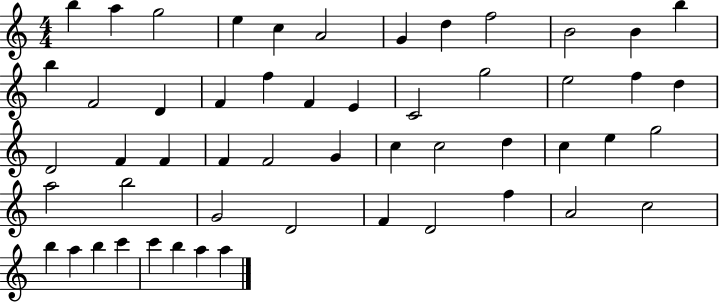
{
  \clef treble
  \numericTimeSignature
  \time 4/4
  \key c \major
  b''4 a''4 g''2 | e''4 c''4 a'2 | g'4 d''4 f''2 | b'2 b'4 b''4 | \break b''4 f'2 d'4 | f'4 f''4 f'4 e'4 | c'2 g''2 | e''2 f''4 d''4 | \break d'2 f'4 f'4 | f'4 f'2 g'4 | c''4 c''2 d''4 | c''4 e''4 g''2 | \break a''2 b''2 | g'2 d'2 | f'4 d'2 f''4 | a'2 c''2 | \break b''4 a''4 b''4 c'''4 | c'''4 b''4 a''4 a''4 | \bar "|."
}